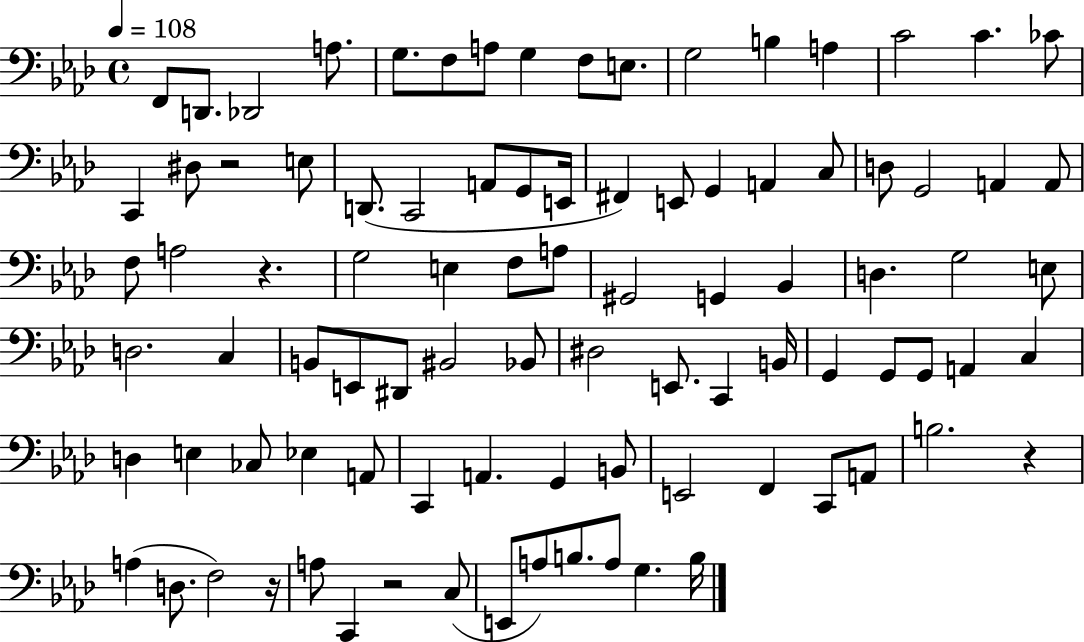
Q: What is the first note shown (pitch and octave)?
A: F2